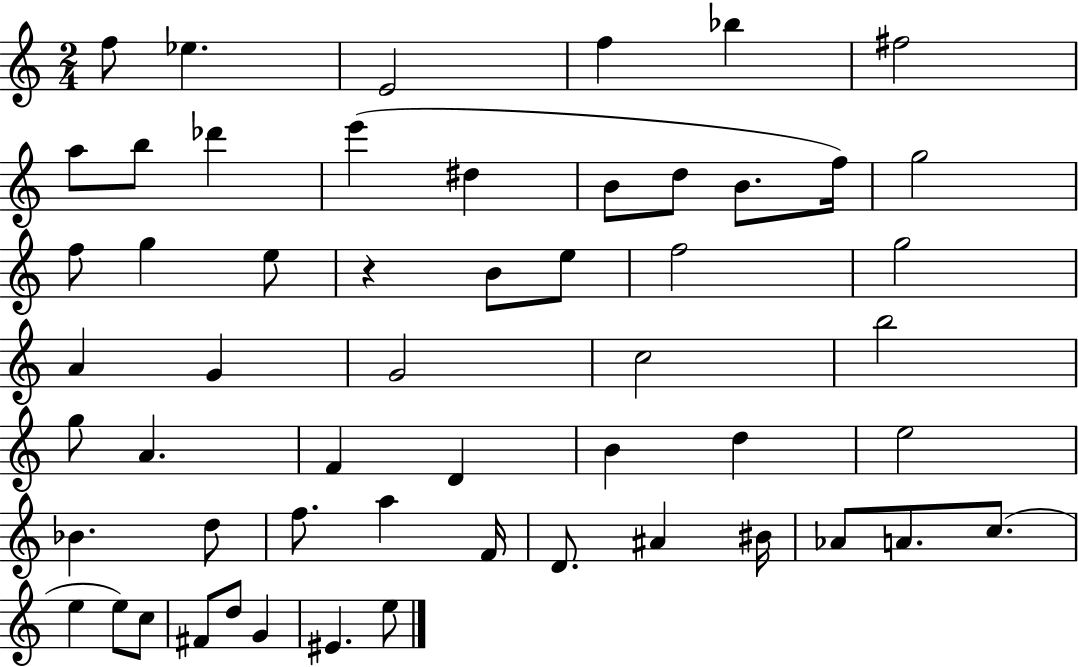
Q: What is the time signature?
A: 2/4